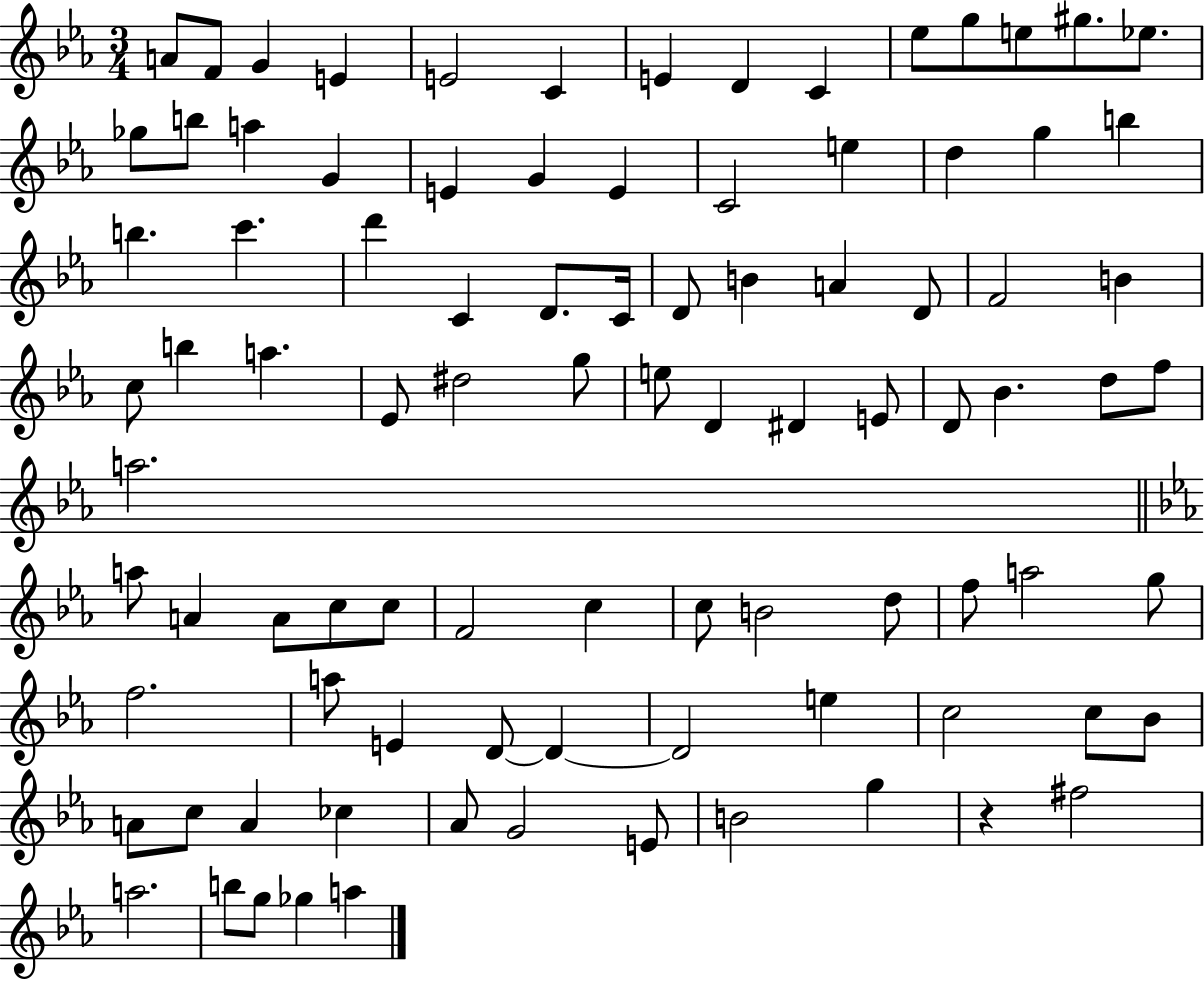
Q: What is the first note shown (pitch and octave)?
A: A4